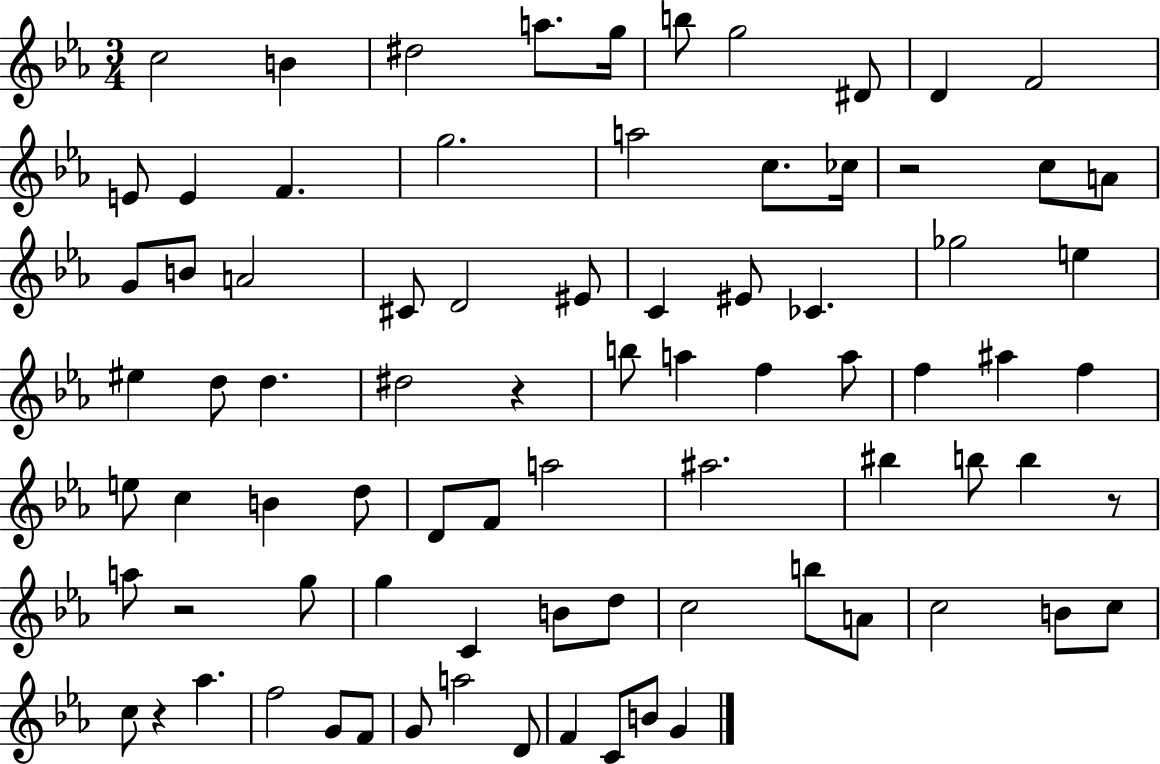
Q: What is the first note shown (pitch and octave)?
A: C5